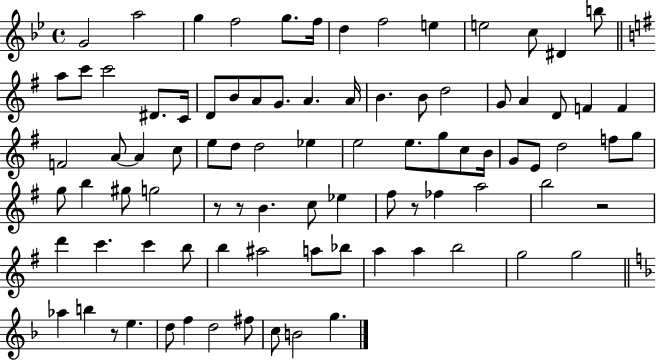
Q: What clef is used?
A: treble